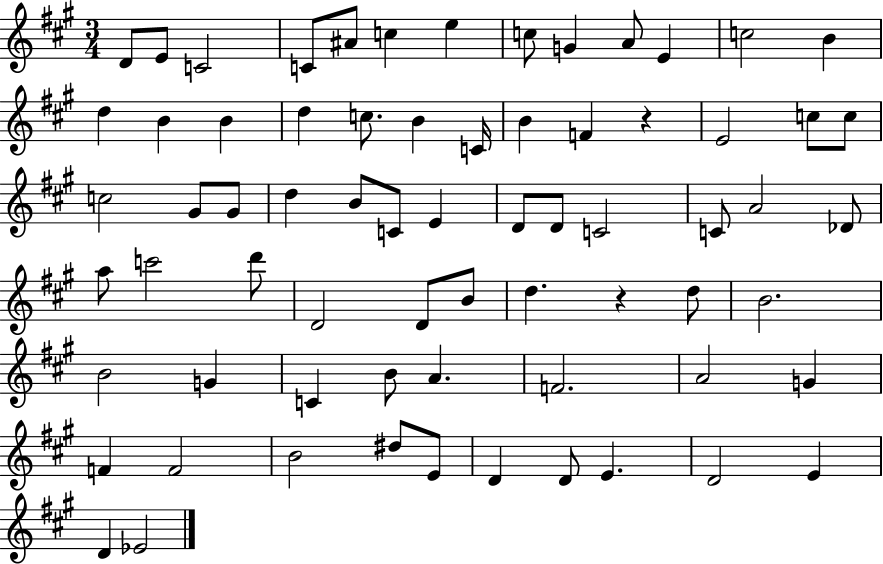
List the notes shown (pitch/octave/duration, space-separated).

D4/e E4/e C4/h C4/e A#4/e C5/q E5/q C5/e G4/q A4/e E4/q C5/h B4/q D5/q B4/q B4/q D5/q C5/e. B4/q C4/s B4/q F4/q R/q E4/h C5/e C5/e C5/h G#4/e G#4/e D5/q B4/e C4/e E4/q D4/e D4/e C4/h C4/e A4/h Db4/e A5/e C6/h D6/e D4/h D4/e B4/e D5/q. R/q D5/e B4/h. B4/h G4/q C4/q B4/e A4/q. F4/h. A4/h G4/q F4/q F4/h B4/h D#5/e E4/e D4/q D4/e E4/q. D4/h E4/q D4/q Eb4/h